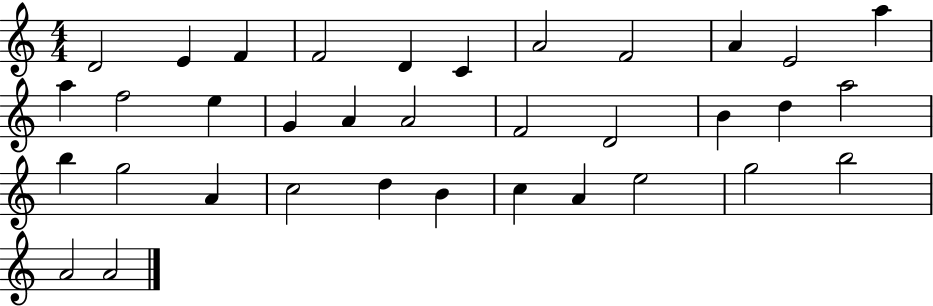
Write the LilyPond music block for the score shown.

{
  \clef treble
  \numericTimeSignature
  \time 4/4
  \key c \major
  d'2 e'4 f'4 | f'2 d'4 c'4 | a'2 f'2 | a'4 e'2 a''4 | \break a''4 f''2 e''4 | g'4 a'4 a'2 | f'2 d'2 | b'4 d''4 a''2 | \break b''4 g''2 a'4 | c''2 d''4 b'4 | c''4 a'4 e''2 | g''2 b''2 | \break a'2 a'2 | \bar "|."
}